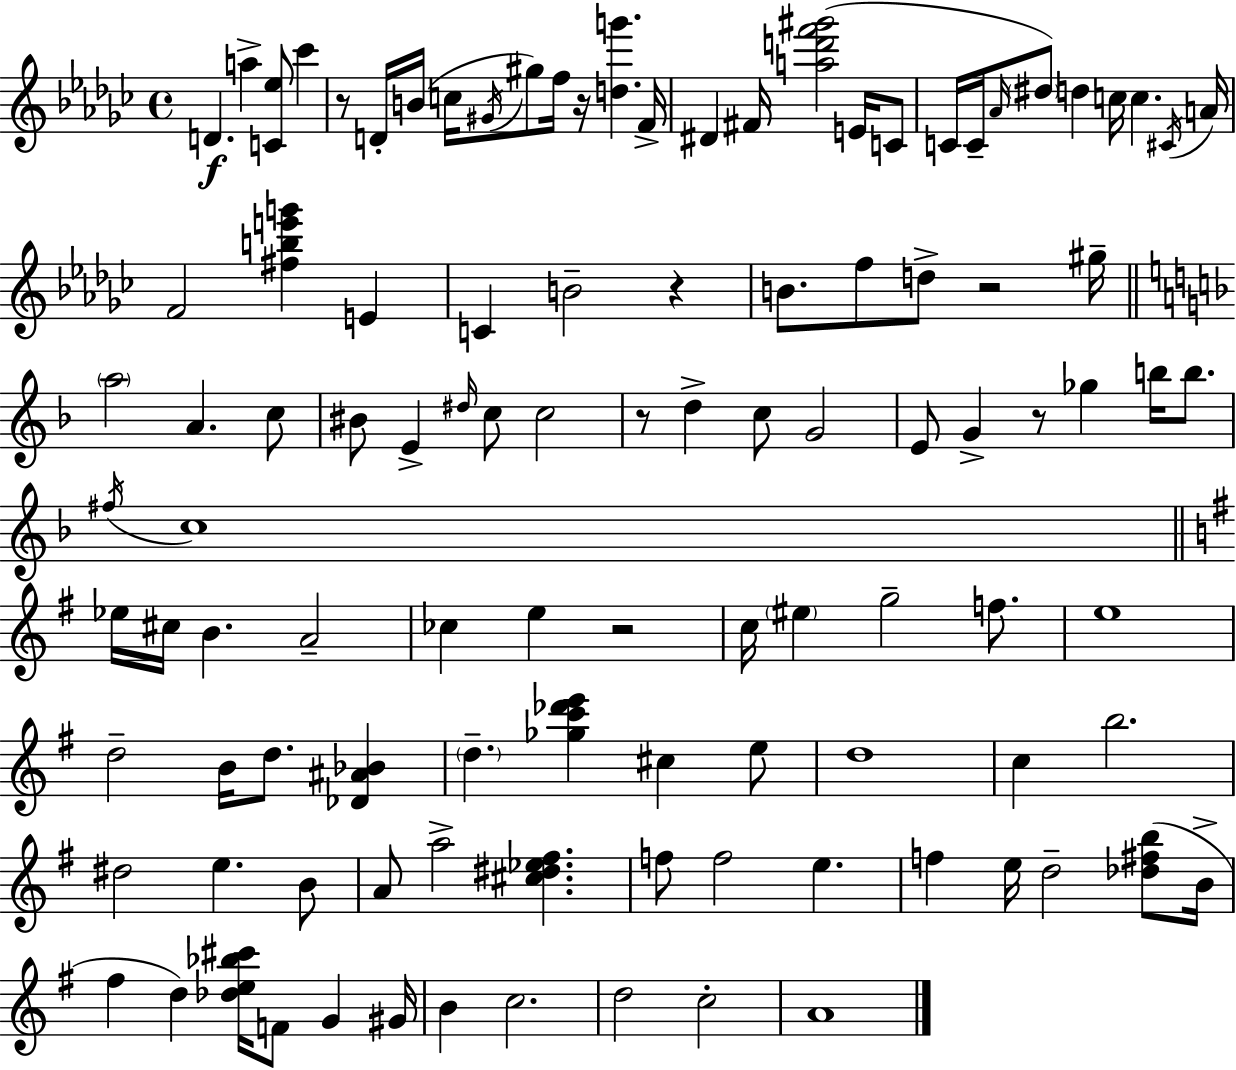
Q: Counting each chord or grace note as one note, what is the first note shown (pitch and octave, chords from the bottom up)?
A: D4